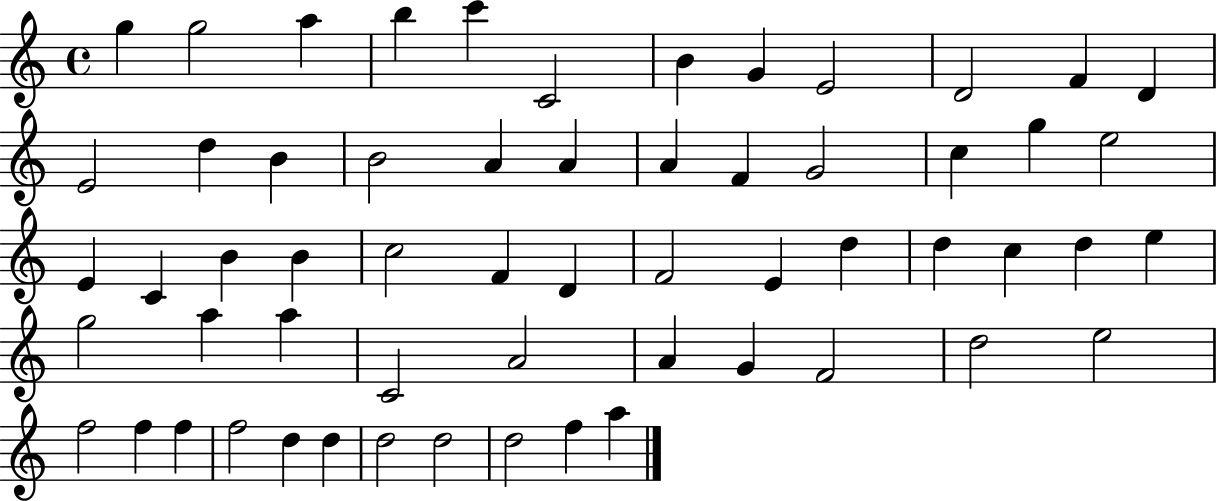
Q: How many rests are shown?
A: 0